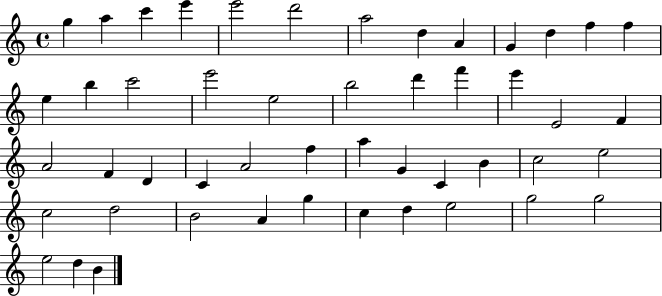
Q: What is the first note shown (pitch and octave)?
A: G5